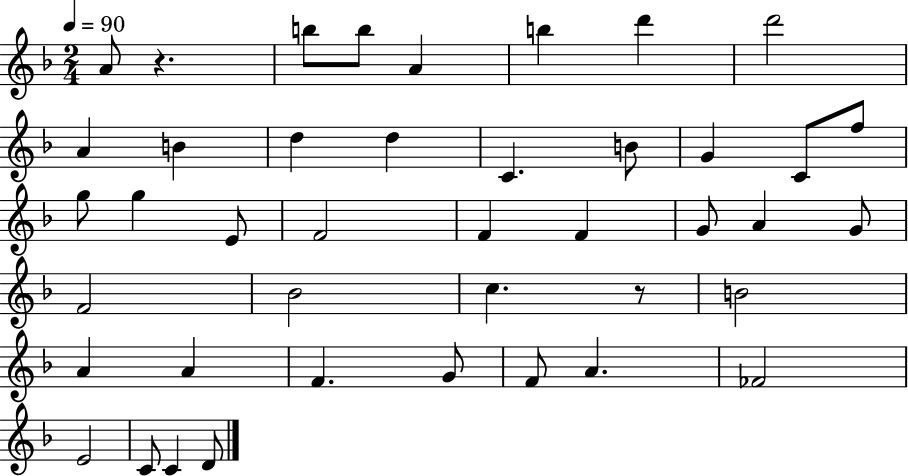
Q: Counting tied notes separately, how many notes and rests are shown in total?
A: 42